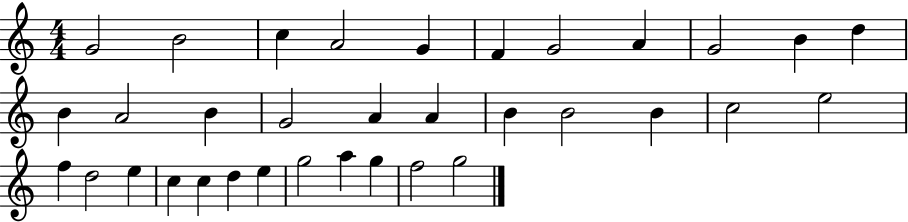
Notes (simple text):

G4/h B4/h C5/q A4/h G4/q F4/q G4/h A4/q G4/h B4/q D5/q B4/q A4/h B4/q G4/h A4/q A4/q B4/q B4/h B4/q C5/h E5/h F5/q D5/h E5/q C5/q C5/q D5/q E5/q G5/h A5/q G5/q F5/h G5/h